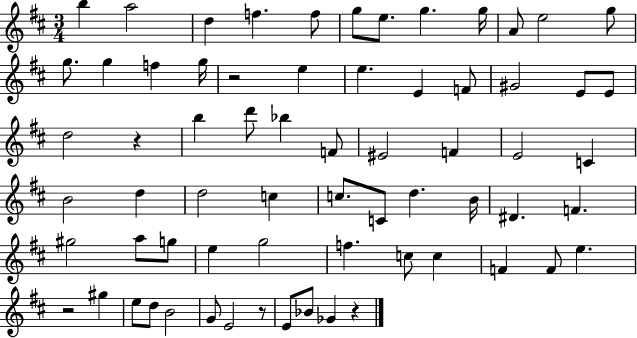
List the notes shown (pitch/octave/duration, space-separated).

B5/q A5/h D5/q F5/q. F5/e G5/e E5/e. G5/q. G5/s A4/e E5/h G5/e G5/e. G5/q F5/q G5/s R/h E5/q E5/q. E4/q F4/e G#4/h E4/e E4/e D5/h R/q B5/q D6/e Bb5/q F4/e E#4/h F4/q E4/h C4/q B4/h D5/q D5/h C5/q C5/e. C4/e D5/q. B4/s D#4/q. F4/q. G#5/h A5/e G5/e E5/q G5/h F5/q. C5/e C5/q F4/q F4/e E5/q. R/h G#5/q E5/e D5/e B4/h G4/e E4/h R/e E4/e Bb4/e Gb4/q R/q